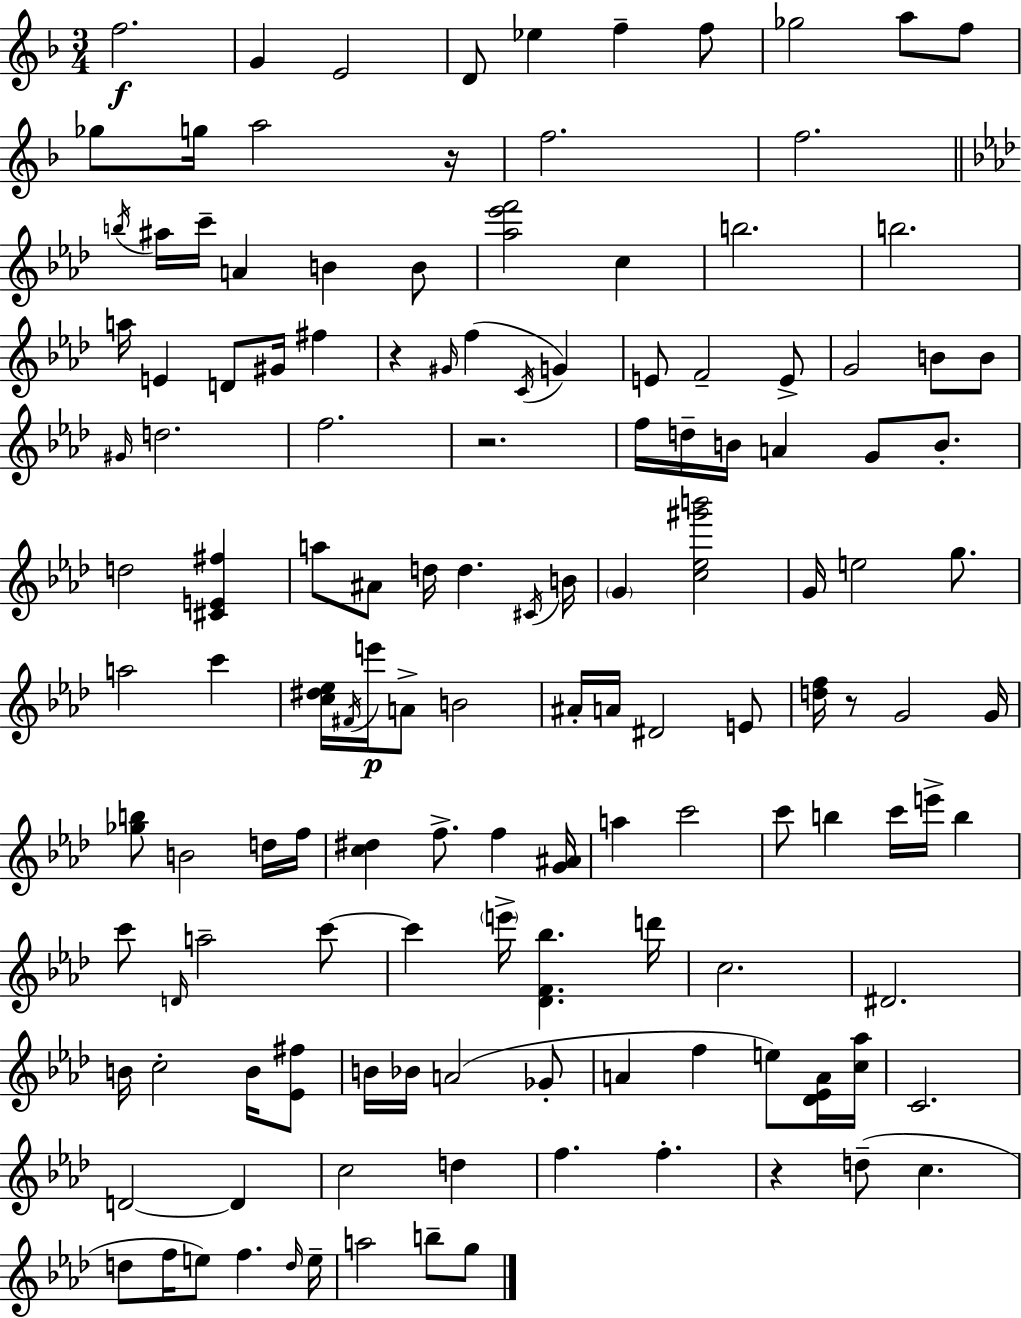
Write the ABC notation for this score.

X:1
T:
M:3/4
L:1/8
K:F
!f!f6 | G2 E4 | D _e2 !tenuto!f2 f | _g4 a f |
_g =g/2 a4 z/2 | f6 | f6 ||
K:Ab
{/=b/2} ^a/2 !tenuto!c'/2 =A2 =B2 =B | [ae'f']4 c2 | =b6 | =b6 |
=a/2 =E2 =D ^G/2 ^f2 | z2 {^G/2} (f2 {/C/2} =G2) | =E !tenuto!F4 !accent!=E | G4 =B =B |
{^G/2} =d6 | f6 | z6 | f/2 !tenuto!=d/2 =B/2 =A2 G .=B3/2 |
=d4 [^C=E^f]2 | =a ^A =d/2 =d3 {/^C/2} =B/2 | G2 [ce^g'=b']4 | G/2 =e4 g3/2 |
=a4 c'2 | [c^de]/2 {/^F/2} !p!=e'/2 !accent!=A =B4 | .^A/2 =A/2 ^D4 =E | [=df]/2 z G4 G/2 |
[_g=b] =B4 =d/2 f/2 | [c^d]2 !accent!f3/2 f2 [G^A]/2 | =a2 c'4 | c' =b2 c'/2 !accent!=e'/2 =b2 |
c' {=D/2} !tenuto!=a4 c'- | c'2 !accent!=e'/2 [DFb]3 =d'/2 | c6 | ^D6 |
=B/2 .c4 =B/2 [E^f] | =B/2 _B/2 (=A4 ._G | =A2 f2 =e) [D_E=A]/2 [c_a]/2 | C6 |
=D4- =D2 | c4 =d2 | f3 .f3 | z2 (!tenuto!=d c3 |
=d f/2 =e) f3 {=d/2} !tenuto!=e/2 | =a4 !tenuto!=b g |]